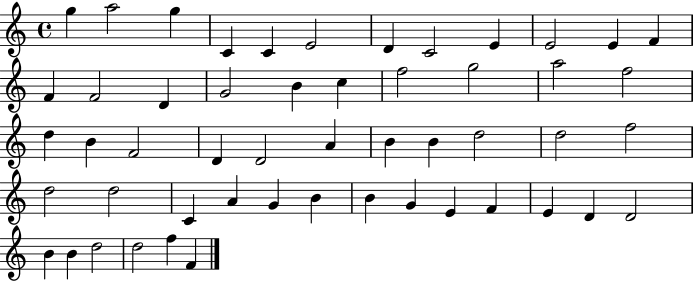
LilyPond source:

{
  \clef treble
  \time 4/4
  \defaultTimeSignature
  \key c \major
  g''4 a''2 g''4 | c'4 c'4 e'2 | d'4 c'2 e'4 | e'2 e'4 f'4 | \break f'4 f'2 d'4 | g'2 b'4 c''4 | f''2 g''2 | a''2 f''2 | \break d''4 b'4 f'2 | d'4 d'2 a'4 | b'4 b'4 d''2 | d''2 f''2 | \break d''2 d''2 | c'4 a'4 g'4 b'4 | b'4 g'4 e'4 f'4 | e'4 d'4 d'2 | \break b'4 b'4 d''2 | d''2 f''4 f'4 | \bar "|."
}